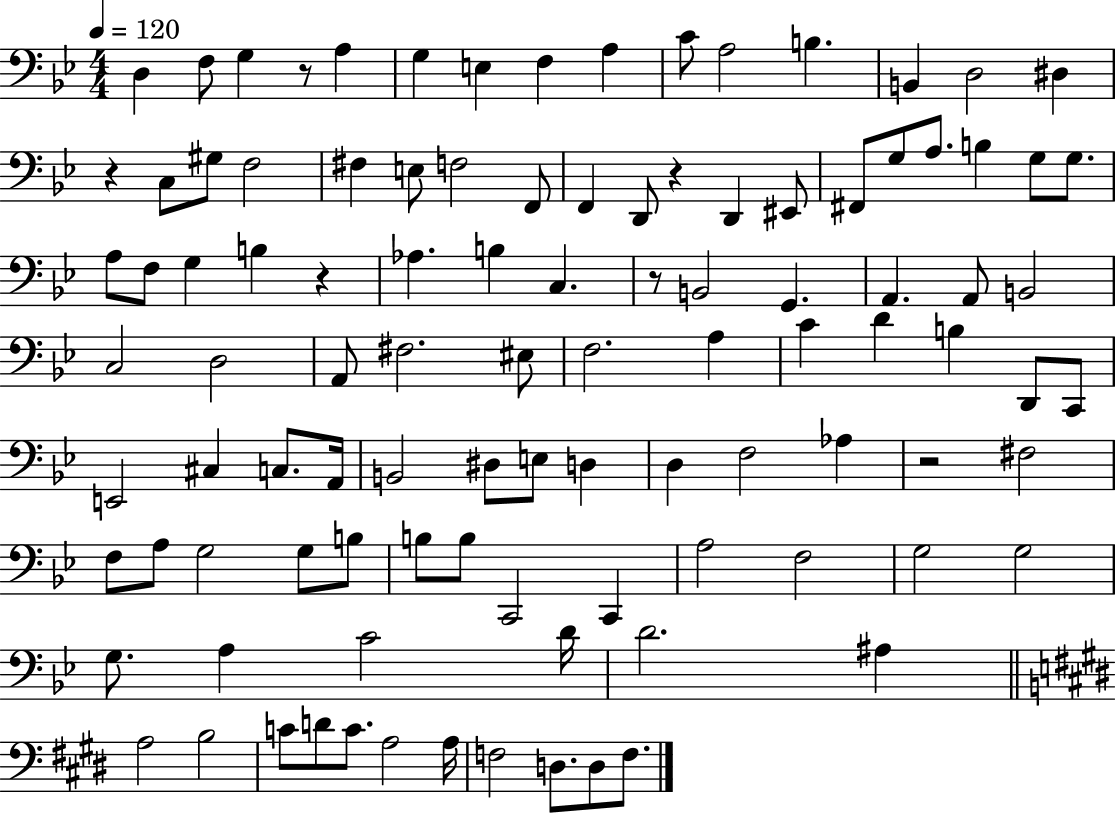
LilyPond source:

{
  \clef bass
  \numericTimeSignature
  \time 4/4
  \key bes \major
  \tempo 4 = 120
  d4 f8 g4 r8 a4 | g4 e4 f4 a4 | c'8 a2 b4. | b,4 d2 dis4 | \break r4 c8 gis8 f2 | fis4 e8 f2 f,8 | f,4 d,8 r4 d,4 eis,8 | fis,8 g8 a8. b4 g8 g8. | \break a8 f8 g4 b4 r4 | aes4. b4 c4. | r8 b,2 g,4. | a,4. a,8 b,2 | \break c2 d2 | a,8 fis2. eis8 | f2. a4 | c'4 d'4 b4 d,8 c,8 | \break e,2 cis4 c8. a,16 | b,2 dis8 e8 d4 | d4 f2 aes4 | r2 fis2 | \break f8 a8 g2 g8 b8 | b8 b8 c,2 c,4 | a2 f2 | g2 g2 | \break g8. a4 c'2 d'16 | d'2. ais4 | \bar "||" \break \key e \major a2 b2 | c'8 d'8 c'8. a2 a16 | f2 d8. d8 f8. | \bar "|."
}